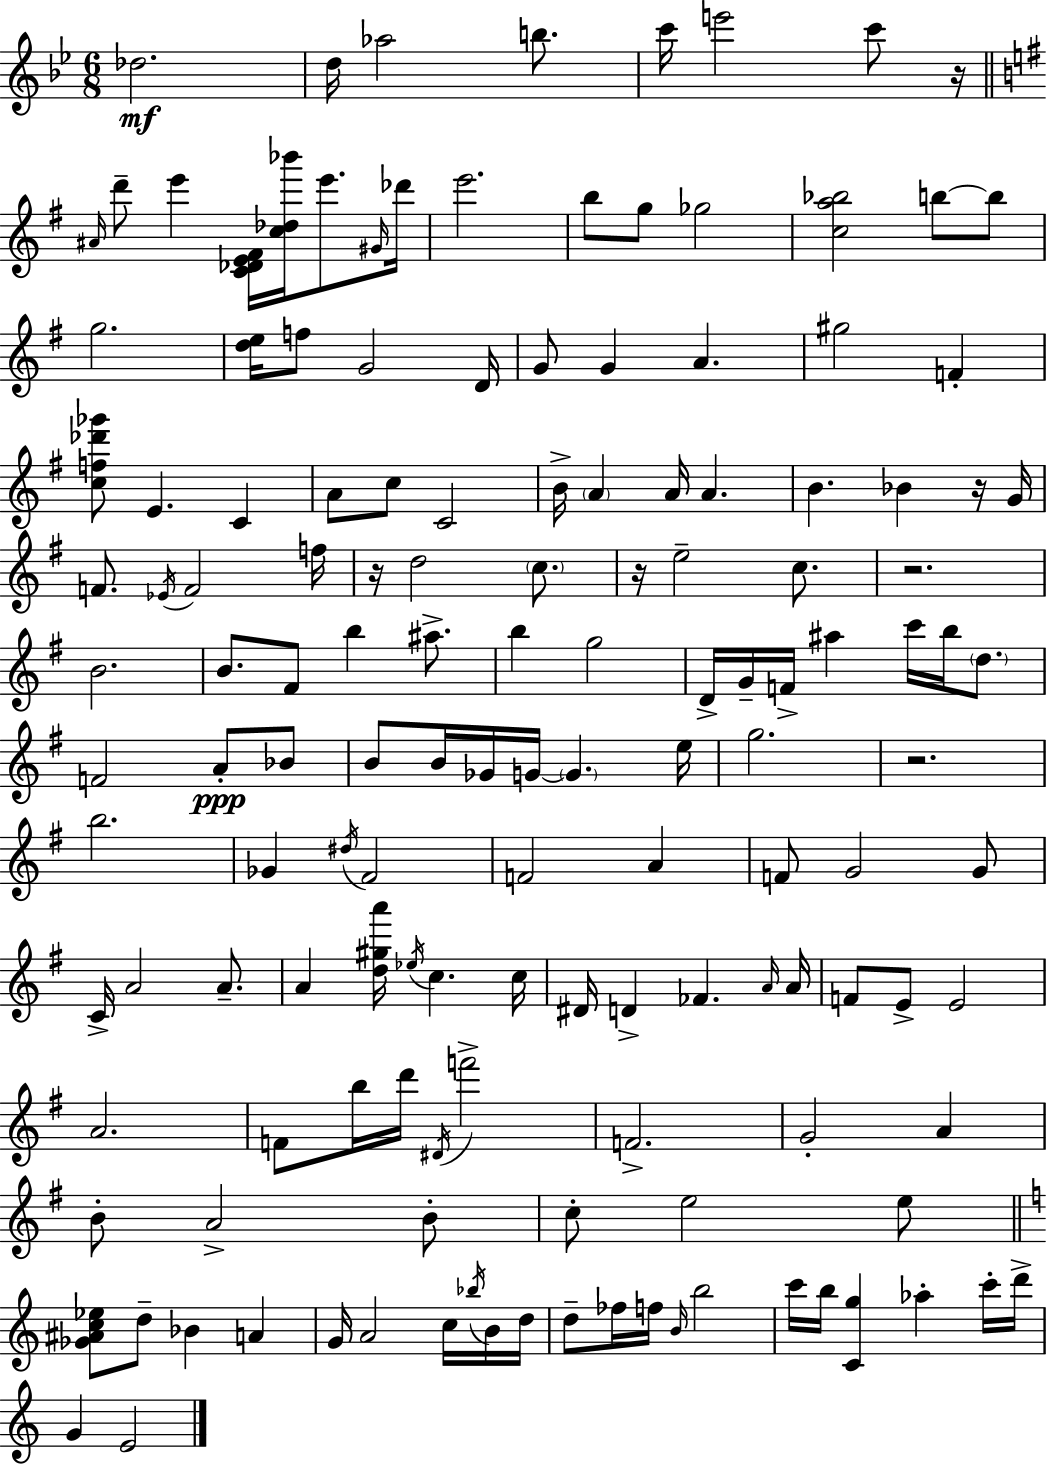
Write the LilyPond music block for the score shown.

{
  \clef treble
  \numericTimeSignature
  \time 6/8
  \key bes \major
  des''2.\mf | d''16 aes''2 b''8. | c'''16 e'''2 c'''8 r16 | \bar "||" \break \key g \major \grace { ais'16 } d'''8-- e'''4 <c' des' e' fis'>16 <c'' des'' bes'''>16 e'''8. \grace { gis'16 } des'''16 | e'''2. | b''8 g''8 ges''2 | <c'' a'' bes''>2 b''8~ b''8 | \break g''2. | <d'' e''>16 f''8 g'2 d'16 | g'8 g'4 a'4. | gis''2 f'4-. | \break <c'' f'' des''' ges'''>8 e'4. c'4 | a'8 c''8 c'2 | b'16-> \parenthesize a'4 a'16 a'4. | b'4. bes'4 r16 g'16 | \break f'8. \acciaccatura { ees'16 } f'2 f''16 | r16 d''2 \parenthesize c''8. | r16 e''2-- c''8. | r2. | \break b'2. | b'8. fis'8 b''4 ais''8.-> | b''4 g''2 | d'16-> g'16-- f'16-> ais''4 c'''16 b''16 \parenthesize d''8. | \break f'2 a'8-.\ppp bes'8 | b'8 b'16 ges'16 g'16~ \parenthesize g'4. e''16 | g''2. | r2. | \break b''2. | ges'4 \acciaccatura { dis''16 } fis'2 | f'2 a'4 | f'8 g'2 g'8 | \break c'16-> a'2 a'8.-- | a'4 <d'' gis'' a'''>16 \acciaccatura { ees''16 } c''4. c''16 | dis'16 d'4-> fes'4. \grace { a'16 } a'16 | f'8 e'8-> e'2 | \break a'2. | f'8 b''16 d'''16 \acciaccatura { dis'16 } f'''2-> | f'2.-> | g'2-. a'4 | \break b'8-. a'2-> b'8-. | c''8-. e''2 e''8 | \bar "||" \break \key a \minor <ges' ais' c'' ees''>8 d''8-- bes'4 a'4 | g'16 a'2 c''16 \acciaccatura { bes''16 } b'16 d''16 | d''8-- fes''16 f''16 \grace { b'16 } b''2 | c'''16 b''16 <c' g''>4 aes''4-. c'''16-. d'''16-> | \break g'4 e'2 | \bar "|."
}